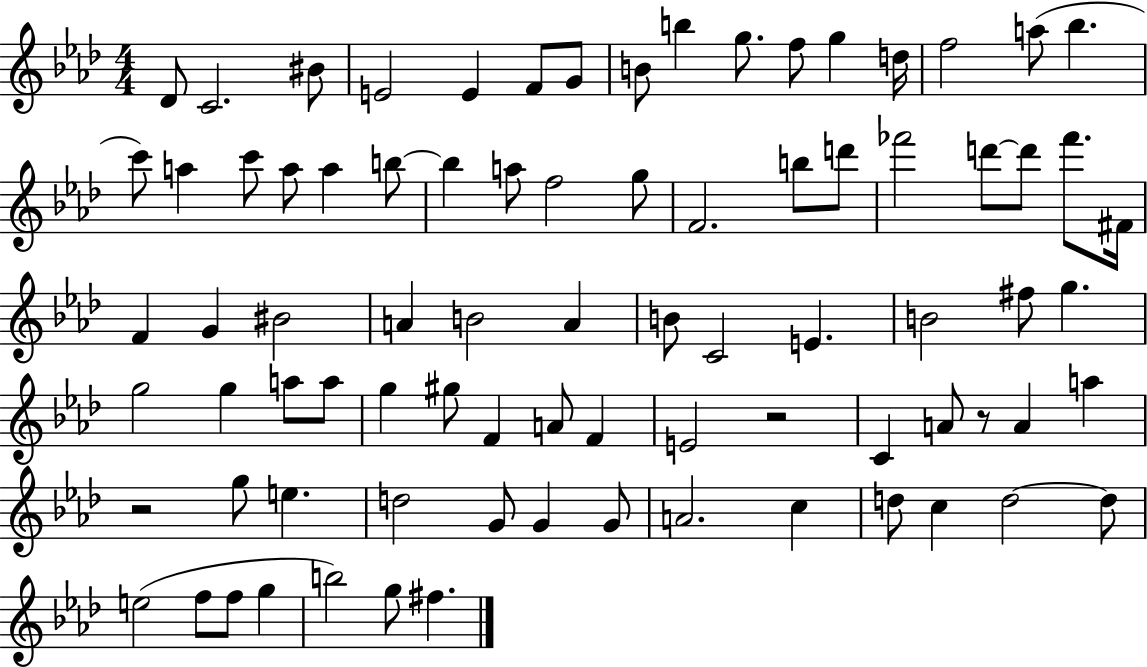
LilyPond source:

{
  \clef treble
  \numericTimeSignature
  \time 4/4
  \key aes \major
  des'8 c'2. bis'8 | e'2 e'4 f'8 g'8 | b'8 b''4 g''8. f''8 g''4 d''16 | f''2 a''8( bes''4. | \break c'''8) a''4 c'''8 a''8 a''4 b''8~ | b''4 a''8 f''2 g''8 | f'2. b''8 d'''8 | fes'''2 d'''8~ d'''8 fes'''8. fis'16 | \break f'4 g'4 bis'2 | a'4 b'2 a'4 | b'8 c'2 e'4. | b'2 fis''8 g''4. | \break g''2 g''4 a''8 a''8 | g''4 gis''8 f'4 a'8 f'4 | e'2 r2 | c'4 a'8 r8 a'4 a''4 | \break r2 g''8 e''4. | d''2 g'8 g'4 g'8 | a'2. c''4 | d''8 c''4 d''2~ d''8 | \break e''2( f''8 f''8 g''4 | b''2) g''8 fis''4. | \bar "|."
}